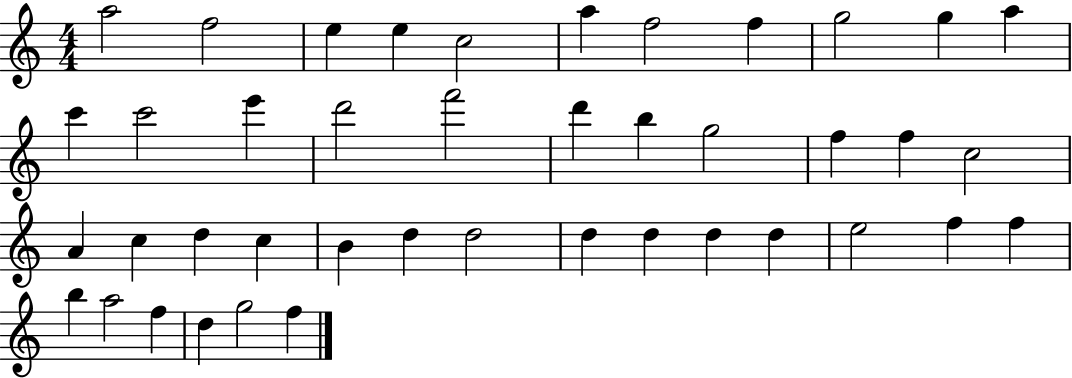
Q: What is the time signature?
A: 4/4